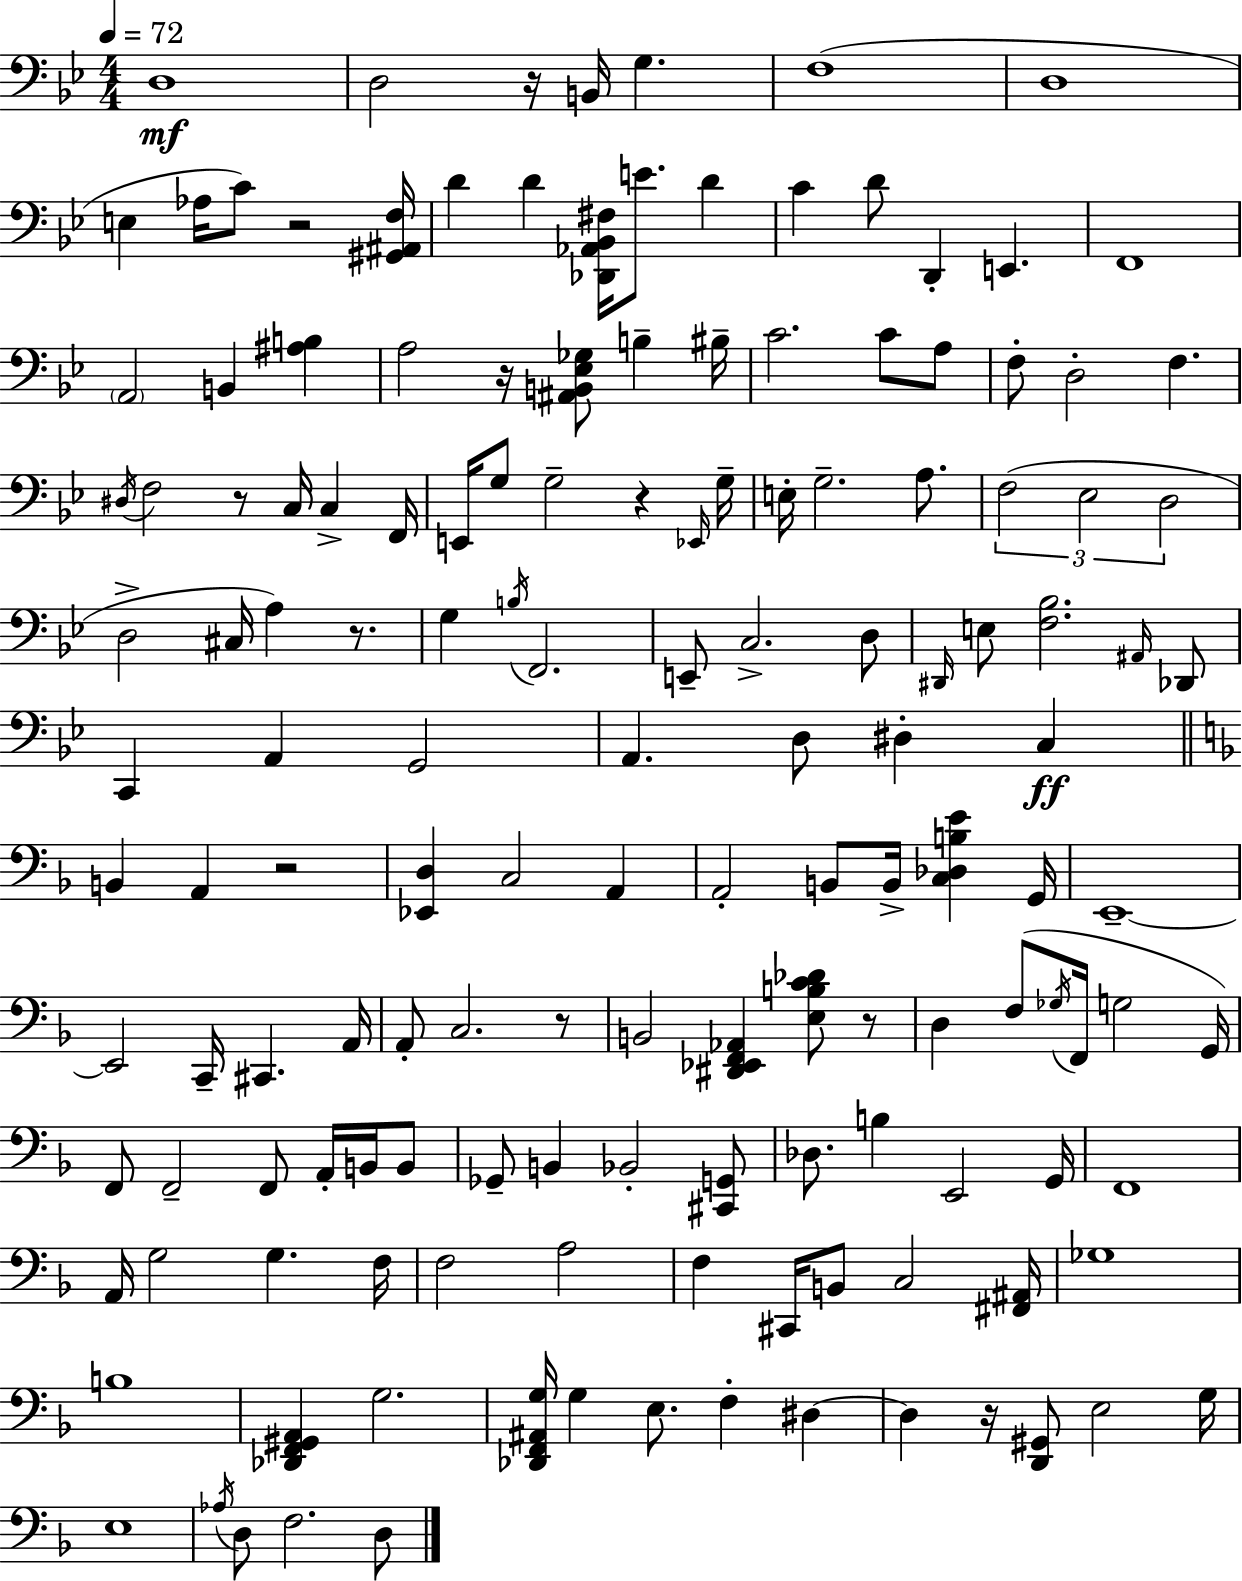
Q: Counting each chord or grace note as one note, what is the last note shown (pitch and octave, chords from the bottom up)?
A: D3